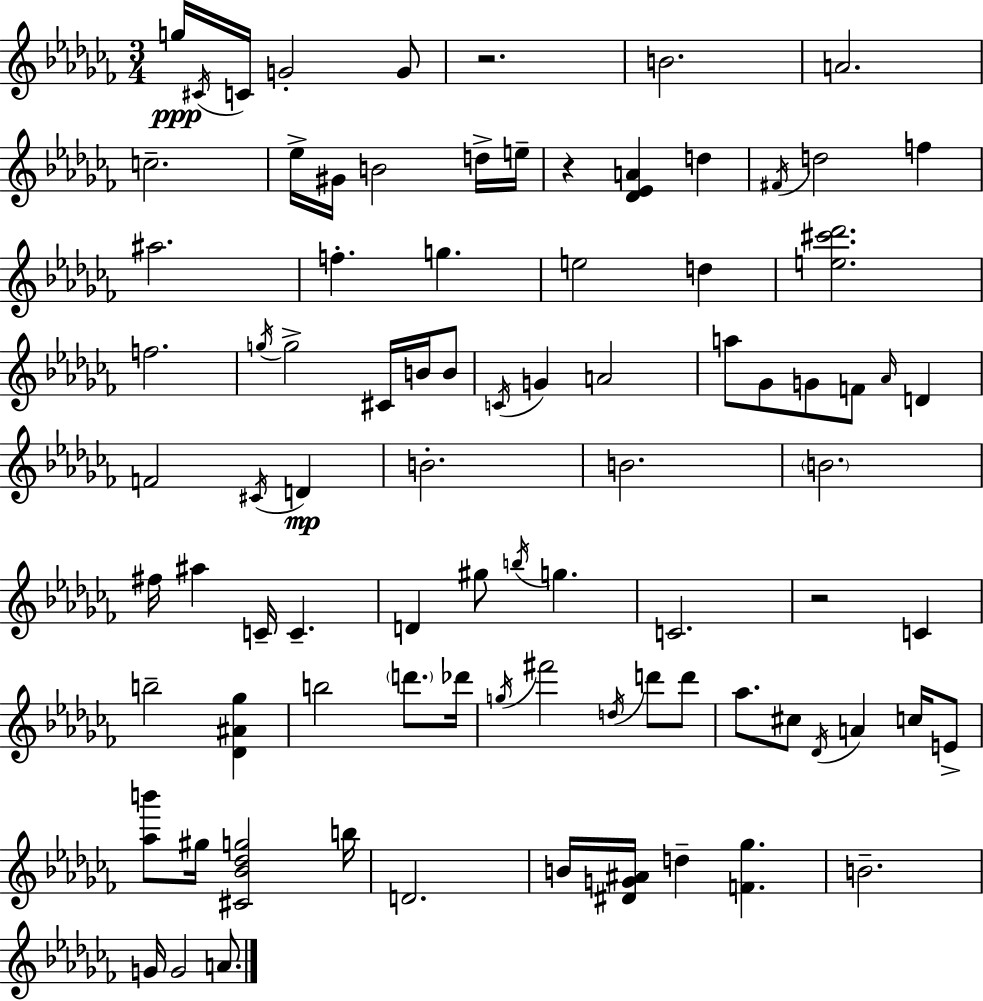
G5/s {C#4/s} C4/s G4/h G4/e R/h. B4/h. A4/h. C5/h. Eb5/s G#4/s B4/h D5/s E5/s R/q [Db4,Eb4,A4]/q D5/q {F#4/s} D5/h F5/q A#5/h. F5/q. G5/q. E5/h D5/q [E5,C#6,Db6]/h. F5/h. {G5/s} G5/h C#4/s B4/s B4/e {C4/s} G4/q A4/h A5/e Gb4/e G4/e F4/e {Ab4/s} D4/q F4/h {C#4/s} D4/q B4/h. B4/h. B4/h. F#5/s A#5/q C4/s C4/q. D4/q G#5/e {B5/s} G5/q. C4/h. R/h C4/q B5/h [Db4,A#4,Gb5]/q B5/h D6/e. Db6/s {G5/s} F#6/h {D5/s} D6/e D6/e Ab5/e. C#5/e {Db4/s} A4/q C5/s E4/e [Ab5,B6]/e G#5/s [C#4,Bb4,Db5,G5]/h B5/s D4/h. B4/s [D#4,G4,A#4]/s D5/q [F4,Gb5]/q. B4/h. G4/s G4/h A4/e.